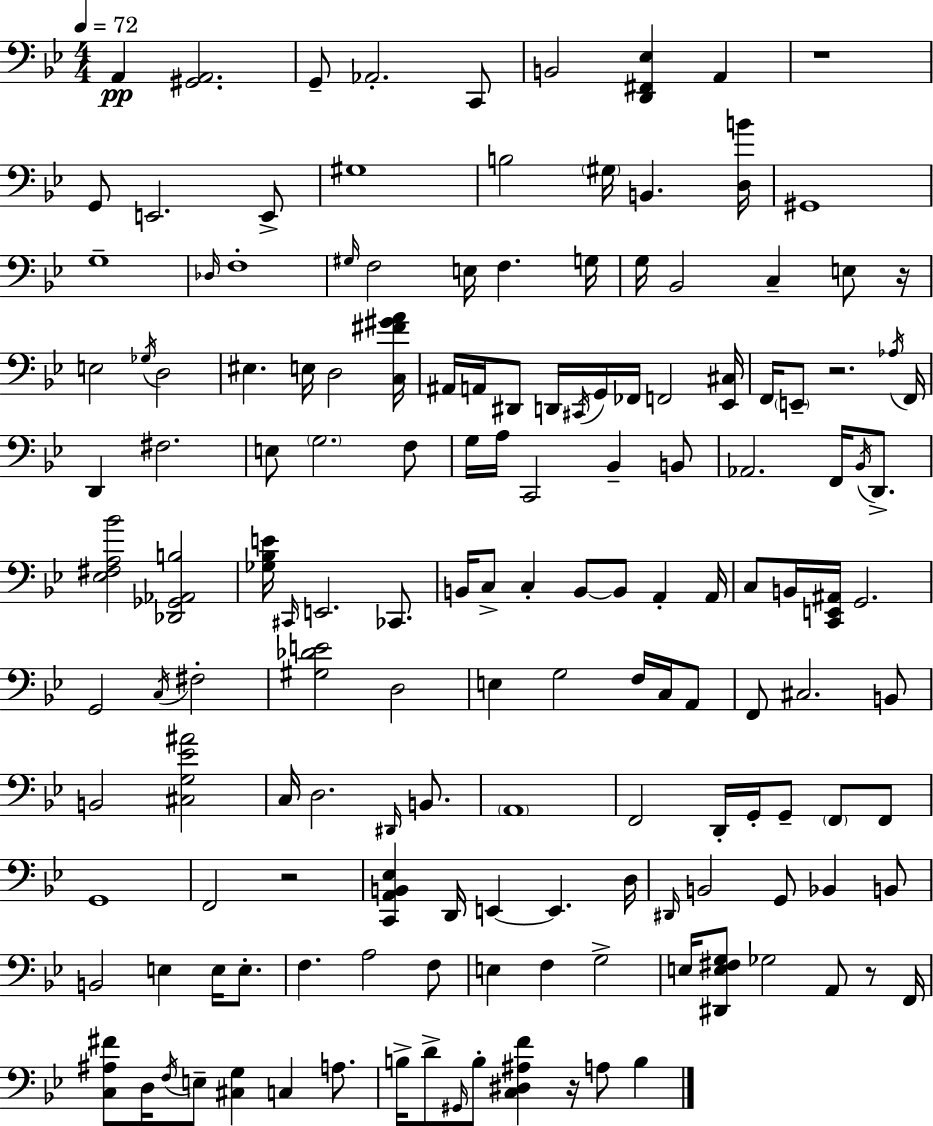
A2/q [G#2,A2]/h. G2/e Ab2/h. C2/e B2/h [D2,F#2,Eb3]/q A2/q R/w G2/e E2/h. E2/e G#3/w B3/h G#3/s B2/q. [D3,B4]/s G#2/w G3/w {Db3/s} F3/w {G#3/s} F3/h E3/s F3/q. G3/s G3/s Bb2/h C3/q E3/e R/s E3/h {Gb3/s} D3/h E#3/q. E3/s D3/h [C3,F#4,G#4,A4]/s A#2/s A2/s D#2/e D2/s {C#2/s} G2/s Fb2/s F2/h [Eb2,C#3]/s F2/s E2/e R/h. {Ab3/s} F2/s D2/q F#3/h. E3/e G3/h. F3/e G3/s A3/s C2/h Bb2/q B2/e Ab2/h. F2/s {Bb2/s} D2/e. [Eb3,F#3,A3,Bb4]/h [Db2,Gb2,Ab2,B3]/h [Gb3,Bb3,E4]/s {C#2/s} E2/h. Cb2/e. B2/s C3/e C3/q B2/e B2/e A2/q A2/s C3/e B2/s [C2,E2,A#2]/s G2/h. G2/h {C3/s} F#3/h [G#3,Db4,E4]/h D3/h E3/q G3/h F3/s C3/s A2/e F2/e C#3/h. B2/e B2/h [C#3,G3,Eb4,A#4]/h C3/s D3/h. {D#2/s} B2/e. A2/w F2/h D2/s G2/s G2/e F2/e F2/e G2/w F2/h R/h [C2,A2,B2,Eb3]/q D2/s E2/q E2/q. D3/s {D#2/s} B2/h G2/e Bb2/q B2/e B2/h E3/q E3/s E3/e. F3/q. A3/h F3/e E3/q F3/q G3/h E3/s [D#2,E3,F#3,G3]/e Gb3/h A2/e R/e F2/s [C3,A#3,F#4]/e D3/s {F3/s} E3/e [C#3,G3]/q C3/q A3/e. B3/s D4/e {G#2/s} B3/e [C3,D#3,A#3,F4]/q R/s A3/e B3/q